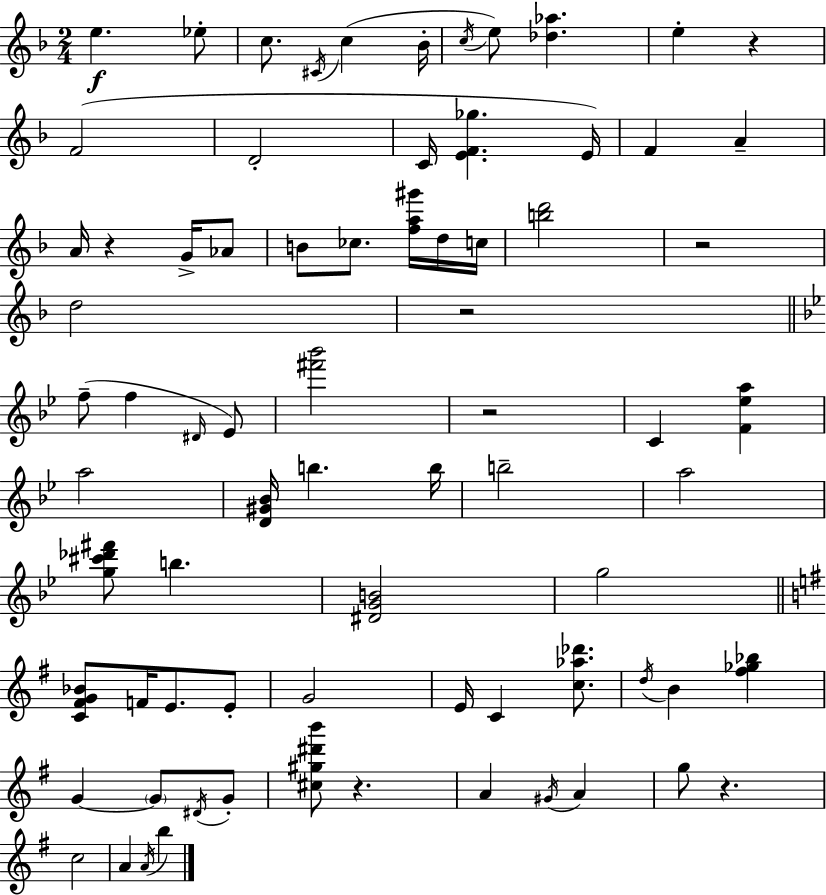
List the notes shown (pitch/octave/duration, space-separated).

E5/q. Eb5/e C5/e. {C#4/s} C5/q Bb4/s {C5/s} E5/e [Db5,Ab5]/q. E5/q R/q F4/h D4/h C4/s [E4,F4,Gb5]/q. E4/s F4/q A4/q A4/s R/q G4/s Ab4/e B4/e Cb5/e. [F5,A5,G#6]/s D5/s C5/s [B5,D6]/h R/h D5/h R/h F5/e F5/q {D#4/s} Eb4/e [F#6,Bb6]/h R/h C4/q [F4,Eb5,A5]/q A5/h [D4,G#4,Bb4]/s B5/q. B5/s B5/h A5/h [G5,C#6,Db6,F#6]/e B5/q. [D#4,G4,B4]/h G5/h [C4,F#4,G4,Bb4]/e F4/s E4/e. E4/e G4/h E4/s C4/q [C5,Ab5,Db6]/e. {D5/s} B4/q [F#5,Gb5,Bb5]/q G4/q G4/e {D#4/s} G4/e [C#5,G#5,D#6,B6]/e R/q. A4/q {G#4/s} A4/q G5/e R/q. C5/h A4/q {A4/s} B5/q